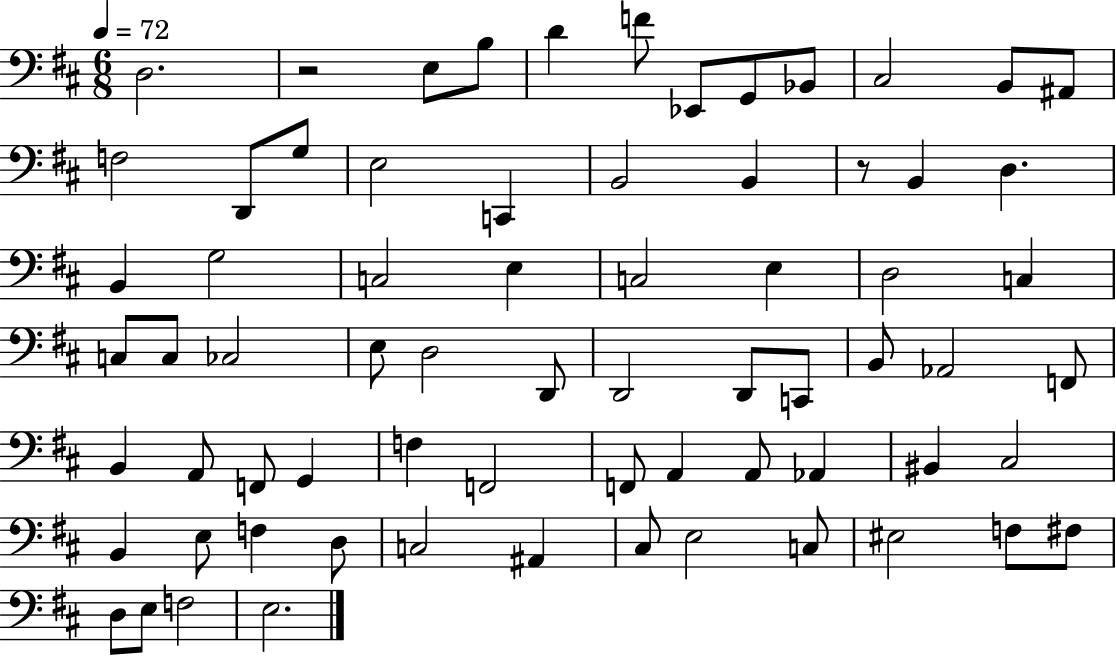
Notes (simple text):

D3/h. R/h E3/e B3/e D4/q F4/e Eb2/e G2/e Bb2/e C#3/h B2/e A#2/e F3/h D2/e G3/e E3/h C2/q B2/h B2/q R/e B2/q D3/q. B2/q G3/h C3/h E3/q C3/h E3/q D3/h C3/q C3/e C3/e Cb3/h E3/e D3/h D2/e D2/h D2/e C2/e B2/e Ab2/h F2/e B2/q A2/e F2/e G2/q F3/q F2/h F2/e A2/q A2/e Ab2/q B#2/q C#3/h B2/q E3/e F3/q D3/e C3/h A#2/q C#3/e E3/h C3/e E#3/h F3/e F#3/e D3/e E3/e F3/h E3/h.